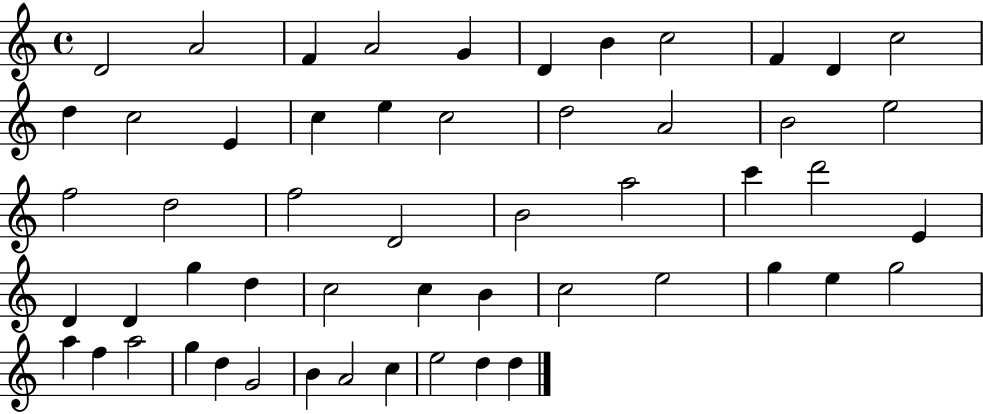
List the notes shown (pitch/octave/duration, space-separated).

D4/h A4/h F4/q A4/h G4/q D4/q B4/q C5/h F4/q D4/q C5/h D5/q C5/h E4/q C5/q E5/q C5/h D5/h A4/h B4/h E5/h F5/h D5/h F5/h D4/h B4/h A5/h C6/q D6/h E4/q D4/q D4/q G5/q D5/q C5/h C5/q B4/q C5/h E5/h G5/q E5/q G5/h A5/q F5/q A5/h G5/q D5/q G4/h B4/q A4/h C5/q E5/h D5/q D5/q